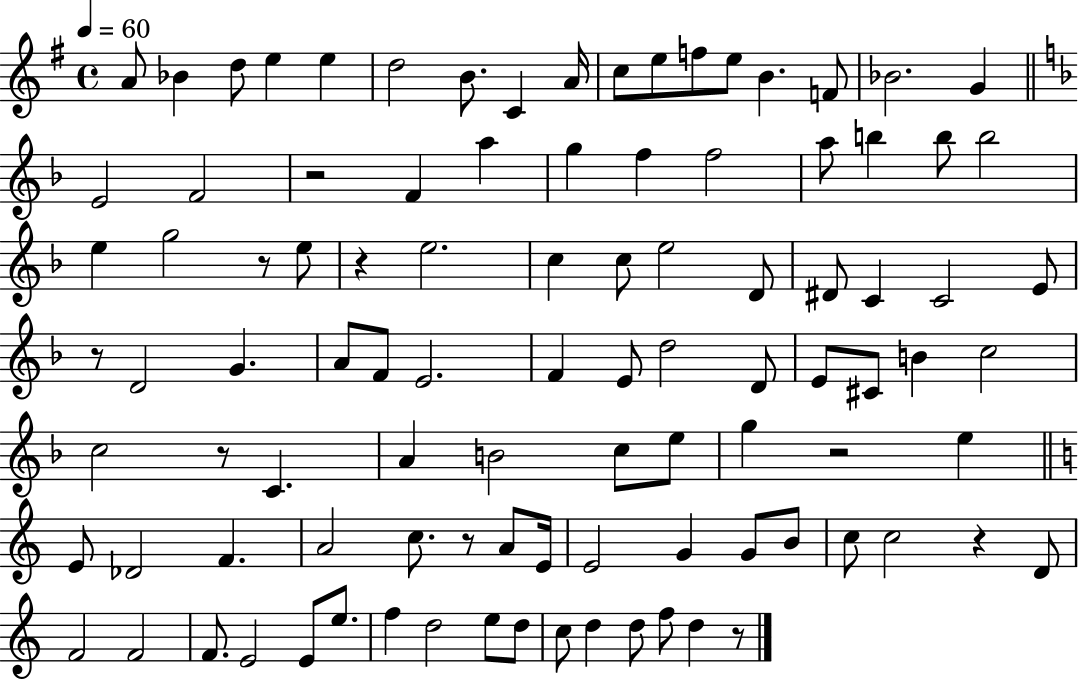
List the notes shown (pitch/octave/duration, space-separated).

A4/e Bb4/q D5/e E5/q E5/q D5/h B4/e. C4/q A4/s C5/e E5/e F5/e E5/e B4/q. F4/e Bb4/h. G4/q E4/h F4/h R/h F4/q A5/q G5/q F5/q F5/h A5/e B5/q B5/e B5/h E5/q G5/h R/e E5/e R/q E5/h. C5/q C5/e E5/h D4/e D#4/e C4/q C4/h E4/e R/e D4/h G4/q. A4/e F4/e E4/h. F4/q E4/e D5/h D4/e E4/e C#4/e B4/q C5/h C5/h R/e C4/q. A4/q B4/h C5/e E5/e G5/q R/h E5/q E4/e Db4/h F4/q. A4/h C5/e. R/e A4/e E4/s E4/h G4/q G4/e B4/e C5/e C5/h R/q D4/e F4/h F4/h F4/e. E4/h E4/e E5/e. F5/q D5/h E5/e D5/e C5/e D5/q D5/e F5/e D5/q R/e